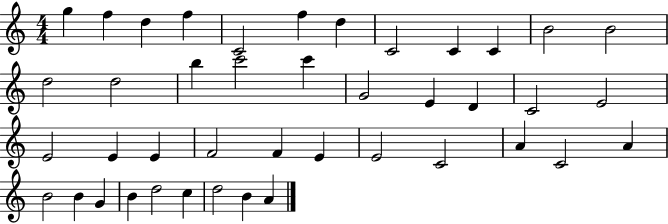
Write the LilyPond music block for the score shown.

{
  \clef treble
  \numericTimeSignature
  \time 4/4
  \key c \major
  g''4 f''4 d''4 f''4 | c'2 f''4 d''4 | c'2 c'4 c'4 | b'2 b'2 | \break d''2 d''2 | b''4 c'''2 c'''4 | g'2 e'4 d'4 | c'2 e'2 | \break e'2 e'4 e'4 | f'2 f'4 e'4 | e'2 c'2 | a'4 c'2 a'4 | \break b'2 b'4 g'4 | b'4 d''2 c''4 | d''2 b'4 a'4 | \bar "|."
}